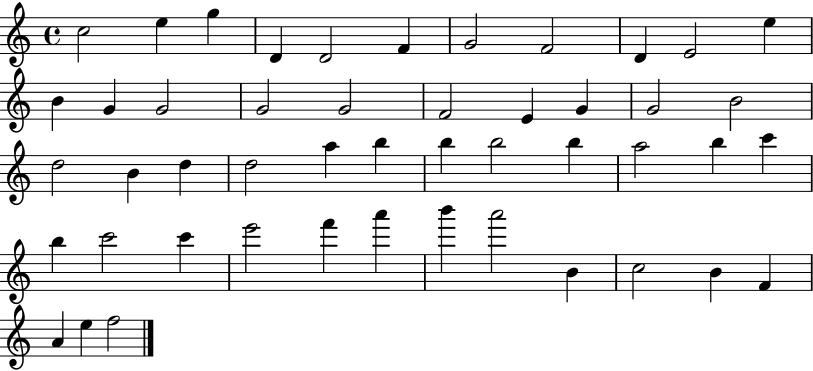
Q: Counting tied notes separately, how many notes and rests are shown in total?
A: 48